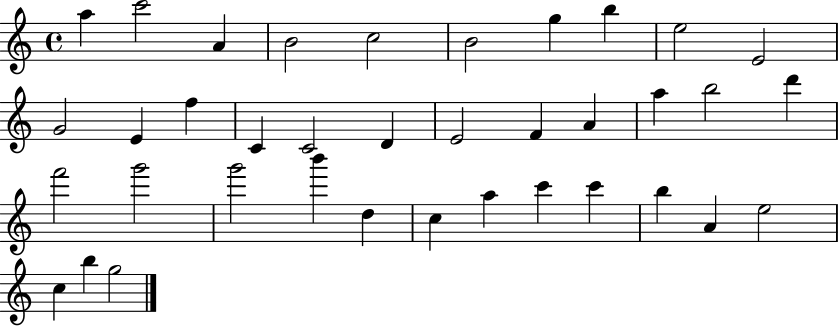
A5/q C6/h A4/q B4/h C5/h B4/h G5/q B5/q E5/h E4/h G4/h E4/q F5/q C4/q C4/h D4/q E4/h F4/q A4/q A5/q B5/h D6/q F6/h G6/h G6/h B6/q D5/q C5/q A5/q C6/q C6/q B5/q A4/q E5/h C5/q B5/q G5/h